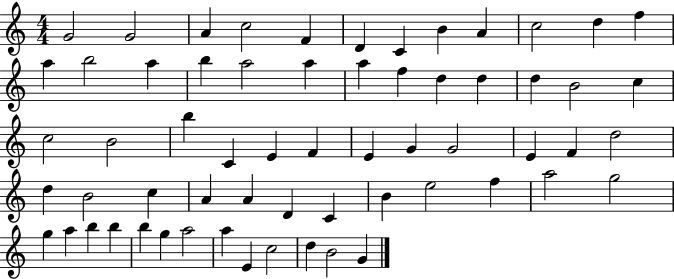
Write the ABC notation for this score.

X:1
T:
M:4/4
L:1/8
K:C
G4 G4 | A2 c4 F2 | D2 C2 B2 A2 | c4 d2 f2 |
a2 b4 a2 | b2 a4 a2 | a2 f2 d2 d2 | d2 B4 c2 |
c4 B4 | b2 C2 E2 F2 | E2 G2 G4 | E2 F2 d4 |
d2 B4 c2 | A2 A2 D2 C2 | B2 e4 f2 | a4 g4 |
g2 a2 b2 b2 | b2 g2 a4 | a2 E2 c4 | d2 B4 G2 |]